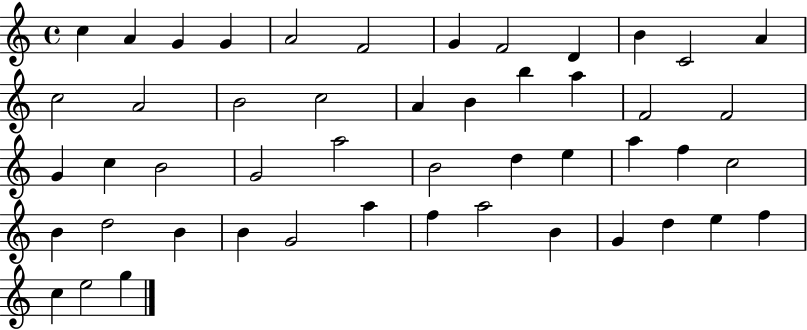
{
  \clef treble
  \time 4/4
  \defaultTimeSignature
  \key c \major
  c''4 a'4 g'4 g'4 | a'2 f'2 | g'4 f'2 d'4 | b'4 c'2 a'4 | \break c''2 a'2 | b'2 c''2 | a'4 b'4 b''4 a''4 | f'2 f'2 | \break g'4 c''4 b'2 | g'2 a''2 | b'2 d''4 e''4 | a''4 f''4 c''2 | \break b'4 d''2 b'4 | b'4 g'2 a''4 | f''4 a''2 b'4 | g'4 d''4 e''4 f''4 | \break c''4 e''2 g''4 | \bar "|."
}